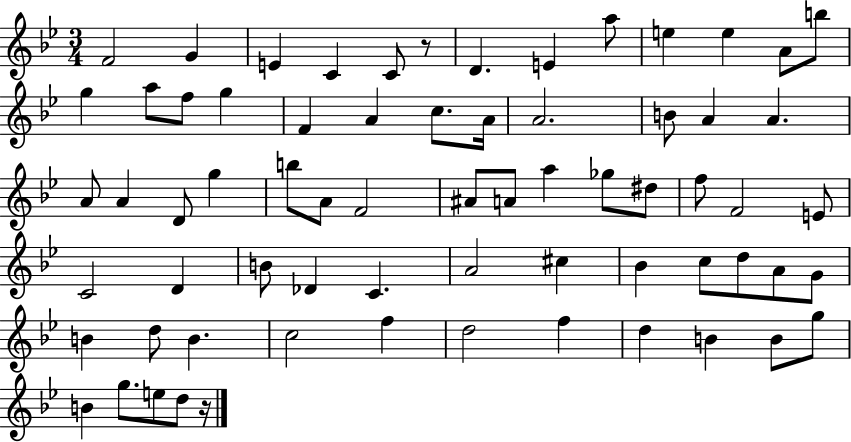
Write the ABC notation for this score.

X:1
T:
M:3/4
L:1/8
K:Bb
F4 G2 | =E2 C2 C z | D3 =E2 a | =e2 =e2 A =b |
g2 a f g2 | F2 A2 c3/2 A/2 | A6 | =B A2 A3 |
A A2 D g2 | =b A F4 | ^A =A =a2 _g ^d | f F4 =E |
C4 D2 | =B _D2 C3 | A4 ^c2 | B2 c d A G |
=B2 d =B3 | c4 f2 | d4 f2 | d2 =B2 =B g |
=B2 g3/2 =e d z/2 |]